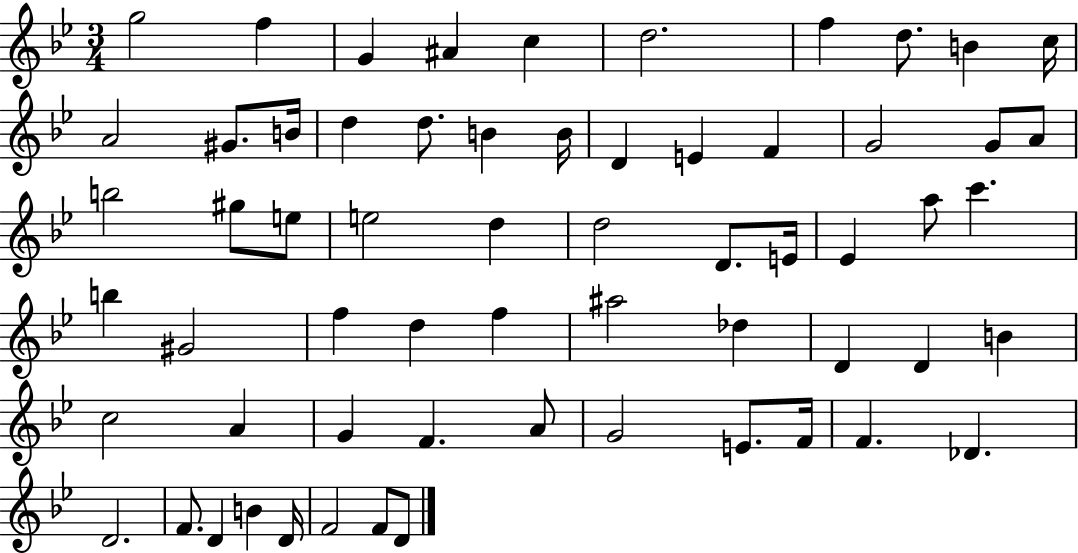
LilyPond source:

{
  \clef treble
  \numericTimeSignature
  \time 3/4
  \key bes \major
  g''2 f''4 | g'4 ais'4 c''4 | d''2. | f''4 d''8. b'4 c''16 | \break a'2 gis'8. b'16 | d''4 d''8. b'4 b'16 | d'4 e'4 f'4 | g'2 g'8 a'8 | \break b''2 gis''8 e''8 | e''2 d''4 | d''2 d'8. e'16 | ees'4 a''8 c'''4. | \break b''4 gis'2 | f''4 d''4 f''4 | ais''2 des''4 | d'4 d'4 b'4 | \break c''2 a'4 | g'4 f'4. a'8 | g'2 e'8. f'16 | f'4. des'4. | \break d'2. | f'8. d'4 b'4 d'16 | f'2 f'8 d'8 | \bar "|."
}